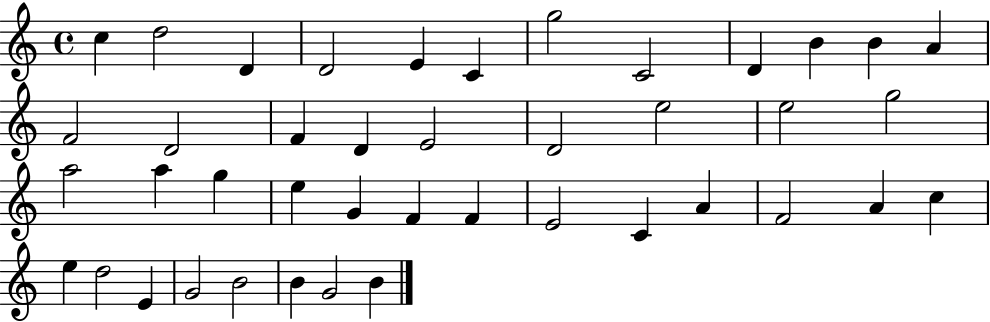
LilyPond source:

{
  \clef treble
  \time 4/4
  \defaultTimeSignature
  \key c \major
  c''4 d''2 d'4 | d'2 e'4 c'4 | g''2 c'2 | d'4 b'4 b'4 a'4 | \break f'2 d'2 | f'4 d'4 e'2 | d'2 e''2 | e''2 g''2 | \break a''2 a''4 g''4 | e''4 g'4 f'4 f'4 | e'2 c'4 a'4 | f'2 a'4 c''4 | \break e''4 d''2 e'4 | g'2 b'2 | b'4 g'2 b'4 | \bar "|."
}